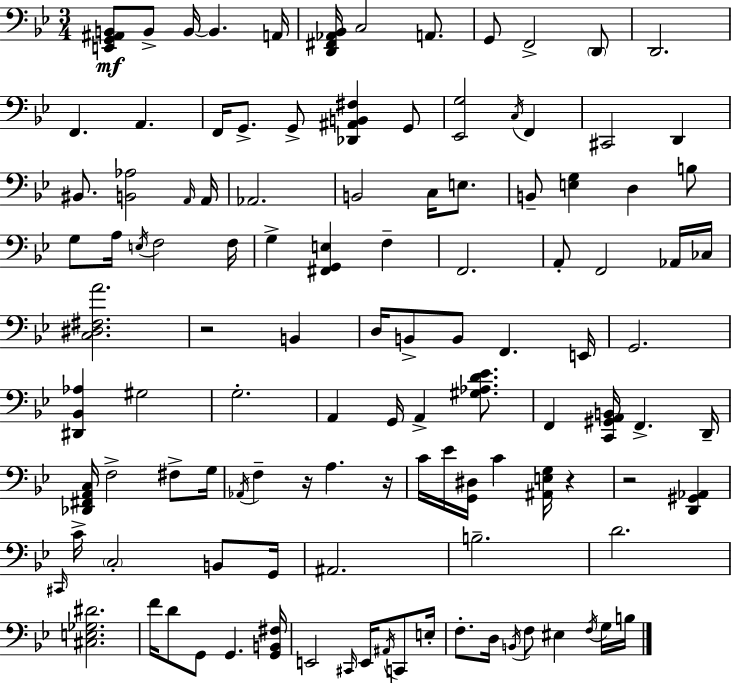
{
  \clef bass
  \numericTimeSignature
  \time 3/4
  \key bes \major
  <e, g, ais, b,>8\mf b,8-> b,16~ b,4. a,16 | <d, fis, aes, bes,>16 c2 a,8. | g,8 f,2-> \parenthesize d,8 | d,2. | \break f,4. a,4. | f,16 g,8.-> g,8-> <des, ais, b, fis>4 g,8 | <ees, g>2 \acciaccatura { c16 } f,4 | cis,2 d,4 | \break bis,8. <b, aes>2 \grace { a,16 } a,16 | aes,2. | b,2 c16 e8. | b,8-- <e g>4 d4 b8 | \break g8 a16 \acciaccatura { e16 } f2 f16 | g4-> <fis, g, e>4 f4-- | f,2. | a,8-. f,2 aes,16 ces16 | \break <c dis fis a'>2. | r2 b,4 | d16 b,8-> b,8 f,4. e,16 | g,2. | \break <dis, bes, aes>4 gis2 | g2.-. | a,4 g,16 a,4-> <gis aes d' ees'>8. | f,4 <c, gis, a, b,>16 f,4.-> d,16-- | \break <des, fis, a, c>16 f2-> fis8-> g16 | \acciaccatura { aes,16 } f4-- r16 a4. r16 | c'16 ees'16 <g, dis>16 c'4 <ais, e g>16 r4 | r2 <d, gis, aes,>4 | \break \grace { cis,16 } c'16-> \parenthesize c2-. b,8 g,16 | ais,2. | b2.-- | d'2. | \break <cis e ges dis'>2. | f'16 d'8 g,8 g,4. <g, b, fis>16 | e,2 \grace { cis,16 } e,16 \acciaccatura { ais,16 } c,8 e16-. | f8.-. d16 \acciaccatura { b,16 } f8 eis4 \acciaccatura { f16 } g16 b16 | \break \bar "|."
}